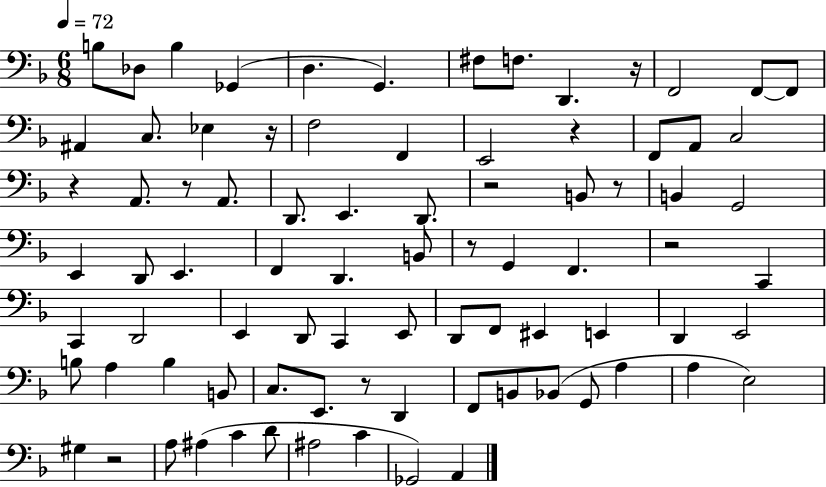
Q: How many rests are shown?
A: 11